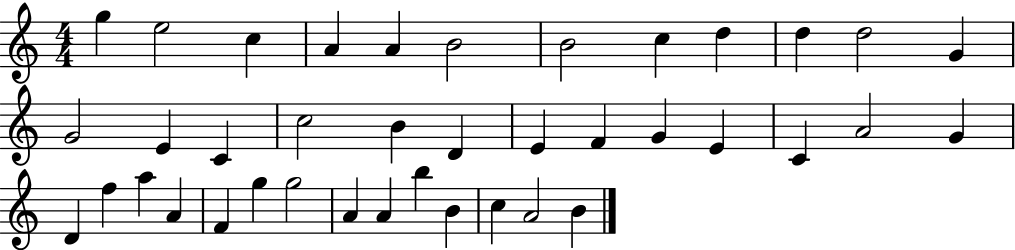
G5/q E5/h C5/q A4/q A4/q B4/h B4/h C5/q D5/q D5/q D5/h G4/q G4/h E4/q C4/q C5/h B4/q D4/q E4/q F4/q G4/q E4/q C4/q A4/h G4/q D4/q F5/q A5/q A4/q F4/q G5/q G5/h A4/q A4/q B5/q B4/q C5/q A4/h B4/q